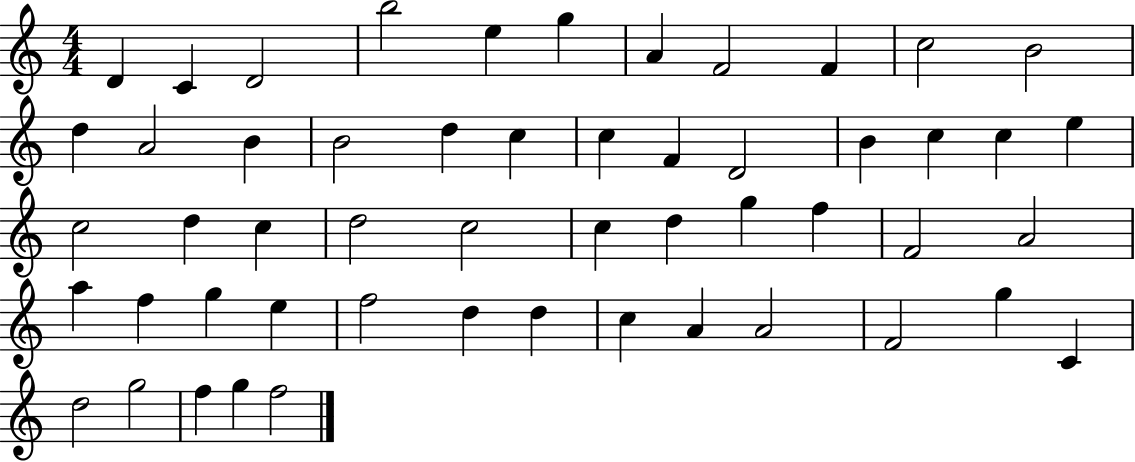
X:1
T:
M:4/4
L:1/8
K:C
D2 C2 D4 | b4 e2 g2 | A2 F4 F2 | c4 B4 |
d2 A4 B2 | B4 d2 c2 | c2 F2 D4 | B2 c2 c2 e2 |
c4 d2 c2 | d4 c4 | c2 d2 g2 f2 | F4 A4 |
a2 f2 g2 e2 | f4 d2 d2 | c2 A2 A4 | F4 g2 C2 |
d4 g4 | f2 g2 f4 |]